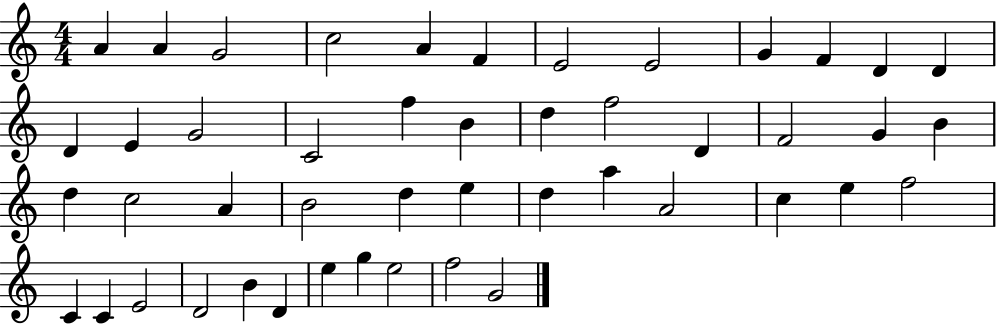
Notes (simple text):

A4/q A4/q G4/h C5/h A4/q F4/q E4/h E4/h G4/q F4/q D4/q D4/q D4/q E4/q G4/h C4/h F5/q B4/q D5/q F5/h D4/q F4/h G4/q B4/q D5/q C5/h A4/q B4/h D5/q E5/q D5/q A5/q A4/h C5/q E5/q F5/h C4/q C4/q E4/h D4/h B4/q D4/q E5/q G5/q E5/h F5/h G4/h